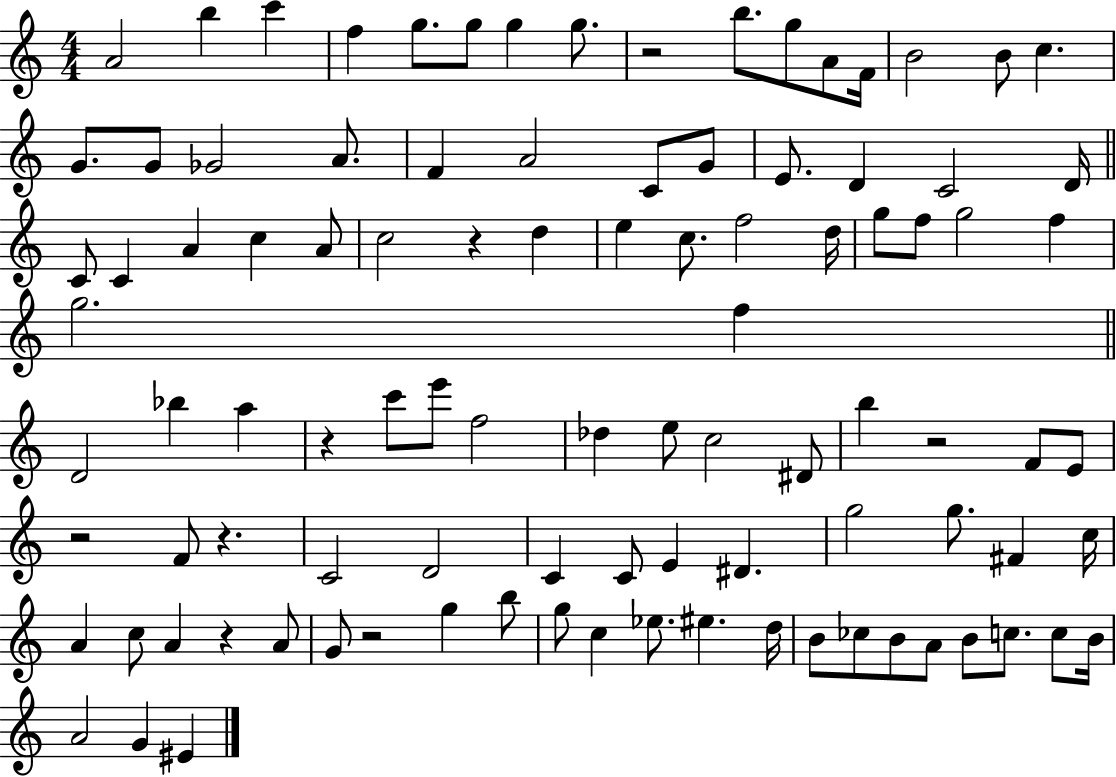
A4/h B5/q C6/q F5/q G5/e. G5/e G5/q G5/e. R/h B5/e. G5/e A4/e F4/s B4/h B4/e C5/q. G4/e. G4/e Gb4/h A4/e. F4/q A4/h C4/e G4/e E4/e. D4/q C4/h D4/s C4/e C4/q A4/q C5/q A4/e C5/h R/q D5/q E5/q C5/e. F5/h D5/s G5/e F5/e G5/h F5/q G5/h. F5/q D4/h Bb5/q A5/q R/q C6/e E6/e F5/h Db5/q E5/e C5/h D#4/e B5/q R/h F4/e E4/e R/h F4/e R/q. C4/h D4/h C4/q C4/e E4/q D#4/q. G5/h G5/e. F#4/q C5/s A4/q C5/e A4/q R/q A4/e G4/e R/h G5/q B5/e G5/e C5/q Eb5/e. E#5/q. D5/s B4/e Cb5/e B4/e A4/e B4/e C5/e. C5/e B4/s A4/h G4/q E#4/q